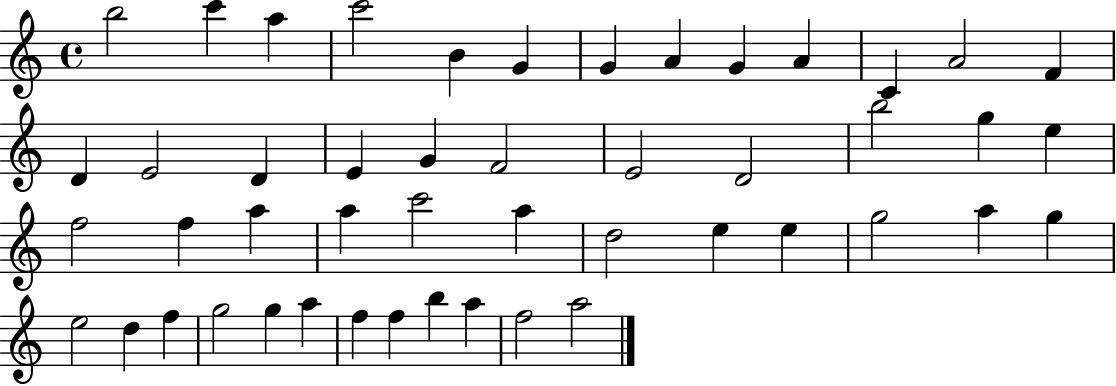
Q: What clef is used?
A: treble